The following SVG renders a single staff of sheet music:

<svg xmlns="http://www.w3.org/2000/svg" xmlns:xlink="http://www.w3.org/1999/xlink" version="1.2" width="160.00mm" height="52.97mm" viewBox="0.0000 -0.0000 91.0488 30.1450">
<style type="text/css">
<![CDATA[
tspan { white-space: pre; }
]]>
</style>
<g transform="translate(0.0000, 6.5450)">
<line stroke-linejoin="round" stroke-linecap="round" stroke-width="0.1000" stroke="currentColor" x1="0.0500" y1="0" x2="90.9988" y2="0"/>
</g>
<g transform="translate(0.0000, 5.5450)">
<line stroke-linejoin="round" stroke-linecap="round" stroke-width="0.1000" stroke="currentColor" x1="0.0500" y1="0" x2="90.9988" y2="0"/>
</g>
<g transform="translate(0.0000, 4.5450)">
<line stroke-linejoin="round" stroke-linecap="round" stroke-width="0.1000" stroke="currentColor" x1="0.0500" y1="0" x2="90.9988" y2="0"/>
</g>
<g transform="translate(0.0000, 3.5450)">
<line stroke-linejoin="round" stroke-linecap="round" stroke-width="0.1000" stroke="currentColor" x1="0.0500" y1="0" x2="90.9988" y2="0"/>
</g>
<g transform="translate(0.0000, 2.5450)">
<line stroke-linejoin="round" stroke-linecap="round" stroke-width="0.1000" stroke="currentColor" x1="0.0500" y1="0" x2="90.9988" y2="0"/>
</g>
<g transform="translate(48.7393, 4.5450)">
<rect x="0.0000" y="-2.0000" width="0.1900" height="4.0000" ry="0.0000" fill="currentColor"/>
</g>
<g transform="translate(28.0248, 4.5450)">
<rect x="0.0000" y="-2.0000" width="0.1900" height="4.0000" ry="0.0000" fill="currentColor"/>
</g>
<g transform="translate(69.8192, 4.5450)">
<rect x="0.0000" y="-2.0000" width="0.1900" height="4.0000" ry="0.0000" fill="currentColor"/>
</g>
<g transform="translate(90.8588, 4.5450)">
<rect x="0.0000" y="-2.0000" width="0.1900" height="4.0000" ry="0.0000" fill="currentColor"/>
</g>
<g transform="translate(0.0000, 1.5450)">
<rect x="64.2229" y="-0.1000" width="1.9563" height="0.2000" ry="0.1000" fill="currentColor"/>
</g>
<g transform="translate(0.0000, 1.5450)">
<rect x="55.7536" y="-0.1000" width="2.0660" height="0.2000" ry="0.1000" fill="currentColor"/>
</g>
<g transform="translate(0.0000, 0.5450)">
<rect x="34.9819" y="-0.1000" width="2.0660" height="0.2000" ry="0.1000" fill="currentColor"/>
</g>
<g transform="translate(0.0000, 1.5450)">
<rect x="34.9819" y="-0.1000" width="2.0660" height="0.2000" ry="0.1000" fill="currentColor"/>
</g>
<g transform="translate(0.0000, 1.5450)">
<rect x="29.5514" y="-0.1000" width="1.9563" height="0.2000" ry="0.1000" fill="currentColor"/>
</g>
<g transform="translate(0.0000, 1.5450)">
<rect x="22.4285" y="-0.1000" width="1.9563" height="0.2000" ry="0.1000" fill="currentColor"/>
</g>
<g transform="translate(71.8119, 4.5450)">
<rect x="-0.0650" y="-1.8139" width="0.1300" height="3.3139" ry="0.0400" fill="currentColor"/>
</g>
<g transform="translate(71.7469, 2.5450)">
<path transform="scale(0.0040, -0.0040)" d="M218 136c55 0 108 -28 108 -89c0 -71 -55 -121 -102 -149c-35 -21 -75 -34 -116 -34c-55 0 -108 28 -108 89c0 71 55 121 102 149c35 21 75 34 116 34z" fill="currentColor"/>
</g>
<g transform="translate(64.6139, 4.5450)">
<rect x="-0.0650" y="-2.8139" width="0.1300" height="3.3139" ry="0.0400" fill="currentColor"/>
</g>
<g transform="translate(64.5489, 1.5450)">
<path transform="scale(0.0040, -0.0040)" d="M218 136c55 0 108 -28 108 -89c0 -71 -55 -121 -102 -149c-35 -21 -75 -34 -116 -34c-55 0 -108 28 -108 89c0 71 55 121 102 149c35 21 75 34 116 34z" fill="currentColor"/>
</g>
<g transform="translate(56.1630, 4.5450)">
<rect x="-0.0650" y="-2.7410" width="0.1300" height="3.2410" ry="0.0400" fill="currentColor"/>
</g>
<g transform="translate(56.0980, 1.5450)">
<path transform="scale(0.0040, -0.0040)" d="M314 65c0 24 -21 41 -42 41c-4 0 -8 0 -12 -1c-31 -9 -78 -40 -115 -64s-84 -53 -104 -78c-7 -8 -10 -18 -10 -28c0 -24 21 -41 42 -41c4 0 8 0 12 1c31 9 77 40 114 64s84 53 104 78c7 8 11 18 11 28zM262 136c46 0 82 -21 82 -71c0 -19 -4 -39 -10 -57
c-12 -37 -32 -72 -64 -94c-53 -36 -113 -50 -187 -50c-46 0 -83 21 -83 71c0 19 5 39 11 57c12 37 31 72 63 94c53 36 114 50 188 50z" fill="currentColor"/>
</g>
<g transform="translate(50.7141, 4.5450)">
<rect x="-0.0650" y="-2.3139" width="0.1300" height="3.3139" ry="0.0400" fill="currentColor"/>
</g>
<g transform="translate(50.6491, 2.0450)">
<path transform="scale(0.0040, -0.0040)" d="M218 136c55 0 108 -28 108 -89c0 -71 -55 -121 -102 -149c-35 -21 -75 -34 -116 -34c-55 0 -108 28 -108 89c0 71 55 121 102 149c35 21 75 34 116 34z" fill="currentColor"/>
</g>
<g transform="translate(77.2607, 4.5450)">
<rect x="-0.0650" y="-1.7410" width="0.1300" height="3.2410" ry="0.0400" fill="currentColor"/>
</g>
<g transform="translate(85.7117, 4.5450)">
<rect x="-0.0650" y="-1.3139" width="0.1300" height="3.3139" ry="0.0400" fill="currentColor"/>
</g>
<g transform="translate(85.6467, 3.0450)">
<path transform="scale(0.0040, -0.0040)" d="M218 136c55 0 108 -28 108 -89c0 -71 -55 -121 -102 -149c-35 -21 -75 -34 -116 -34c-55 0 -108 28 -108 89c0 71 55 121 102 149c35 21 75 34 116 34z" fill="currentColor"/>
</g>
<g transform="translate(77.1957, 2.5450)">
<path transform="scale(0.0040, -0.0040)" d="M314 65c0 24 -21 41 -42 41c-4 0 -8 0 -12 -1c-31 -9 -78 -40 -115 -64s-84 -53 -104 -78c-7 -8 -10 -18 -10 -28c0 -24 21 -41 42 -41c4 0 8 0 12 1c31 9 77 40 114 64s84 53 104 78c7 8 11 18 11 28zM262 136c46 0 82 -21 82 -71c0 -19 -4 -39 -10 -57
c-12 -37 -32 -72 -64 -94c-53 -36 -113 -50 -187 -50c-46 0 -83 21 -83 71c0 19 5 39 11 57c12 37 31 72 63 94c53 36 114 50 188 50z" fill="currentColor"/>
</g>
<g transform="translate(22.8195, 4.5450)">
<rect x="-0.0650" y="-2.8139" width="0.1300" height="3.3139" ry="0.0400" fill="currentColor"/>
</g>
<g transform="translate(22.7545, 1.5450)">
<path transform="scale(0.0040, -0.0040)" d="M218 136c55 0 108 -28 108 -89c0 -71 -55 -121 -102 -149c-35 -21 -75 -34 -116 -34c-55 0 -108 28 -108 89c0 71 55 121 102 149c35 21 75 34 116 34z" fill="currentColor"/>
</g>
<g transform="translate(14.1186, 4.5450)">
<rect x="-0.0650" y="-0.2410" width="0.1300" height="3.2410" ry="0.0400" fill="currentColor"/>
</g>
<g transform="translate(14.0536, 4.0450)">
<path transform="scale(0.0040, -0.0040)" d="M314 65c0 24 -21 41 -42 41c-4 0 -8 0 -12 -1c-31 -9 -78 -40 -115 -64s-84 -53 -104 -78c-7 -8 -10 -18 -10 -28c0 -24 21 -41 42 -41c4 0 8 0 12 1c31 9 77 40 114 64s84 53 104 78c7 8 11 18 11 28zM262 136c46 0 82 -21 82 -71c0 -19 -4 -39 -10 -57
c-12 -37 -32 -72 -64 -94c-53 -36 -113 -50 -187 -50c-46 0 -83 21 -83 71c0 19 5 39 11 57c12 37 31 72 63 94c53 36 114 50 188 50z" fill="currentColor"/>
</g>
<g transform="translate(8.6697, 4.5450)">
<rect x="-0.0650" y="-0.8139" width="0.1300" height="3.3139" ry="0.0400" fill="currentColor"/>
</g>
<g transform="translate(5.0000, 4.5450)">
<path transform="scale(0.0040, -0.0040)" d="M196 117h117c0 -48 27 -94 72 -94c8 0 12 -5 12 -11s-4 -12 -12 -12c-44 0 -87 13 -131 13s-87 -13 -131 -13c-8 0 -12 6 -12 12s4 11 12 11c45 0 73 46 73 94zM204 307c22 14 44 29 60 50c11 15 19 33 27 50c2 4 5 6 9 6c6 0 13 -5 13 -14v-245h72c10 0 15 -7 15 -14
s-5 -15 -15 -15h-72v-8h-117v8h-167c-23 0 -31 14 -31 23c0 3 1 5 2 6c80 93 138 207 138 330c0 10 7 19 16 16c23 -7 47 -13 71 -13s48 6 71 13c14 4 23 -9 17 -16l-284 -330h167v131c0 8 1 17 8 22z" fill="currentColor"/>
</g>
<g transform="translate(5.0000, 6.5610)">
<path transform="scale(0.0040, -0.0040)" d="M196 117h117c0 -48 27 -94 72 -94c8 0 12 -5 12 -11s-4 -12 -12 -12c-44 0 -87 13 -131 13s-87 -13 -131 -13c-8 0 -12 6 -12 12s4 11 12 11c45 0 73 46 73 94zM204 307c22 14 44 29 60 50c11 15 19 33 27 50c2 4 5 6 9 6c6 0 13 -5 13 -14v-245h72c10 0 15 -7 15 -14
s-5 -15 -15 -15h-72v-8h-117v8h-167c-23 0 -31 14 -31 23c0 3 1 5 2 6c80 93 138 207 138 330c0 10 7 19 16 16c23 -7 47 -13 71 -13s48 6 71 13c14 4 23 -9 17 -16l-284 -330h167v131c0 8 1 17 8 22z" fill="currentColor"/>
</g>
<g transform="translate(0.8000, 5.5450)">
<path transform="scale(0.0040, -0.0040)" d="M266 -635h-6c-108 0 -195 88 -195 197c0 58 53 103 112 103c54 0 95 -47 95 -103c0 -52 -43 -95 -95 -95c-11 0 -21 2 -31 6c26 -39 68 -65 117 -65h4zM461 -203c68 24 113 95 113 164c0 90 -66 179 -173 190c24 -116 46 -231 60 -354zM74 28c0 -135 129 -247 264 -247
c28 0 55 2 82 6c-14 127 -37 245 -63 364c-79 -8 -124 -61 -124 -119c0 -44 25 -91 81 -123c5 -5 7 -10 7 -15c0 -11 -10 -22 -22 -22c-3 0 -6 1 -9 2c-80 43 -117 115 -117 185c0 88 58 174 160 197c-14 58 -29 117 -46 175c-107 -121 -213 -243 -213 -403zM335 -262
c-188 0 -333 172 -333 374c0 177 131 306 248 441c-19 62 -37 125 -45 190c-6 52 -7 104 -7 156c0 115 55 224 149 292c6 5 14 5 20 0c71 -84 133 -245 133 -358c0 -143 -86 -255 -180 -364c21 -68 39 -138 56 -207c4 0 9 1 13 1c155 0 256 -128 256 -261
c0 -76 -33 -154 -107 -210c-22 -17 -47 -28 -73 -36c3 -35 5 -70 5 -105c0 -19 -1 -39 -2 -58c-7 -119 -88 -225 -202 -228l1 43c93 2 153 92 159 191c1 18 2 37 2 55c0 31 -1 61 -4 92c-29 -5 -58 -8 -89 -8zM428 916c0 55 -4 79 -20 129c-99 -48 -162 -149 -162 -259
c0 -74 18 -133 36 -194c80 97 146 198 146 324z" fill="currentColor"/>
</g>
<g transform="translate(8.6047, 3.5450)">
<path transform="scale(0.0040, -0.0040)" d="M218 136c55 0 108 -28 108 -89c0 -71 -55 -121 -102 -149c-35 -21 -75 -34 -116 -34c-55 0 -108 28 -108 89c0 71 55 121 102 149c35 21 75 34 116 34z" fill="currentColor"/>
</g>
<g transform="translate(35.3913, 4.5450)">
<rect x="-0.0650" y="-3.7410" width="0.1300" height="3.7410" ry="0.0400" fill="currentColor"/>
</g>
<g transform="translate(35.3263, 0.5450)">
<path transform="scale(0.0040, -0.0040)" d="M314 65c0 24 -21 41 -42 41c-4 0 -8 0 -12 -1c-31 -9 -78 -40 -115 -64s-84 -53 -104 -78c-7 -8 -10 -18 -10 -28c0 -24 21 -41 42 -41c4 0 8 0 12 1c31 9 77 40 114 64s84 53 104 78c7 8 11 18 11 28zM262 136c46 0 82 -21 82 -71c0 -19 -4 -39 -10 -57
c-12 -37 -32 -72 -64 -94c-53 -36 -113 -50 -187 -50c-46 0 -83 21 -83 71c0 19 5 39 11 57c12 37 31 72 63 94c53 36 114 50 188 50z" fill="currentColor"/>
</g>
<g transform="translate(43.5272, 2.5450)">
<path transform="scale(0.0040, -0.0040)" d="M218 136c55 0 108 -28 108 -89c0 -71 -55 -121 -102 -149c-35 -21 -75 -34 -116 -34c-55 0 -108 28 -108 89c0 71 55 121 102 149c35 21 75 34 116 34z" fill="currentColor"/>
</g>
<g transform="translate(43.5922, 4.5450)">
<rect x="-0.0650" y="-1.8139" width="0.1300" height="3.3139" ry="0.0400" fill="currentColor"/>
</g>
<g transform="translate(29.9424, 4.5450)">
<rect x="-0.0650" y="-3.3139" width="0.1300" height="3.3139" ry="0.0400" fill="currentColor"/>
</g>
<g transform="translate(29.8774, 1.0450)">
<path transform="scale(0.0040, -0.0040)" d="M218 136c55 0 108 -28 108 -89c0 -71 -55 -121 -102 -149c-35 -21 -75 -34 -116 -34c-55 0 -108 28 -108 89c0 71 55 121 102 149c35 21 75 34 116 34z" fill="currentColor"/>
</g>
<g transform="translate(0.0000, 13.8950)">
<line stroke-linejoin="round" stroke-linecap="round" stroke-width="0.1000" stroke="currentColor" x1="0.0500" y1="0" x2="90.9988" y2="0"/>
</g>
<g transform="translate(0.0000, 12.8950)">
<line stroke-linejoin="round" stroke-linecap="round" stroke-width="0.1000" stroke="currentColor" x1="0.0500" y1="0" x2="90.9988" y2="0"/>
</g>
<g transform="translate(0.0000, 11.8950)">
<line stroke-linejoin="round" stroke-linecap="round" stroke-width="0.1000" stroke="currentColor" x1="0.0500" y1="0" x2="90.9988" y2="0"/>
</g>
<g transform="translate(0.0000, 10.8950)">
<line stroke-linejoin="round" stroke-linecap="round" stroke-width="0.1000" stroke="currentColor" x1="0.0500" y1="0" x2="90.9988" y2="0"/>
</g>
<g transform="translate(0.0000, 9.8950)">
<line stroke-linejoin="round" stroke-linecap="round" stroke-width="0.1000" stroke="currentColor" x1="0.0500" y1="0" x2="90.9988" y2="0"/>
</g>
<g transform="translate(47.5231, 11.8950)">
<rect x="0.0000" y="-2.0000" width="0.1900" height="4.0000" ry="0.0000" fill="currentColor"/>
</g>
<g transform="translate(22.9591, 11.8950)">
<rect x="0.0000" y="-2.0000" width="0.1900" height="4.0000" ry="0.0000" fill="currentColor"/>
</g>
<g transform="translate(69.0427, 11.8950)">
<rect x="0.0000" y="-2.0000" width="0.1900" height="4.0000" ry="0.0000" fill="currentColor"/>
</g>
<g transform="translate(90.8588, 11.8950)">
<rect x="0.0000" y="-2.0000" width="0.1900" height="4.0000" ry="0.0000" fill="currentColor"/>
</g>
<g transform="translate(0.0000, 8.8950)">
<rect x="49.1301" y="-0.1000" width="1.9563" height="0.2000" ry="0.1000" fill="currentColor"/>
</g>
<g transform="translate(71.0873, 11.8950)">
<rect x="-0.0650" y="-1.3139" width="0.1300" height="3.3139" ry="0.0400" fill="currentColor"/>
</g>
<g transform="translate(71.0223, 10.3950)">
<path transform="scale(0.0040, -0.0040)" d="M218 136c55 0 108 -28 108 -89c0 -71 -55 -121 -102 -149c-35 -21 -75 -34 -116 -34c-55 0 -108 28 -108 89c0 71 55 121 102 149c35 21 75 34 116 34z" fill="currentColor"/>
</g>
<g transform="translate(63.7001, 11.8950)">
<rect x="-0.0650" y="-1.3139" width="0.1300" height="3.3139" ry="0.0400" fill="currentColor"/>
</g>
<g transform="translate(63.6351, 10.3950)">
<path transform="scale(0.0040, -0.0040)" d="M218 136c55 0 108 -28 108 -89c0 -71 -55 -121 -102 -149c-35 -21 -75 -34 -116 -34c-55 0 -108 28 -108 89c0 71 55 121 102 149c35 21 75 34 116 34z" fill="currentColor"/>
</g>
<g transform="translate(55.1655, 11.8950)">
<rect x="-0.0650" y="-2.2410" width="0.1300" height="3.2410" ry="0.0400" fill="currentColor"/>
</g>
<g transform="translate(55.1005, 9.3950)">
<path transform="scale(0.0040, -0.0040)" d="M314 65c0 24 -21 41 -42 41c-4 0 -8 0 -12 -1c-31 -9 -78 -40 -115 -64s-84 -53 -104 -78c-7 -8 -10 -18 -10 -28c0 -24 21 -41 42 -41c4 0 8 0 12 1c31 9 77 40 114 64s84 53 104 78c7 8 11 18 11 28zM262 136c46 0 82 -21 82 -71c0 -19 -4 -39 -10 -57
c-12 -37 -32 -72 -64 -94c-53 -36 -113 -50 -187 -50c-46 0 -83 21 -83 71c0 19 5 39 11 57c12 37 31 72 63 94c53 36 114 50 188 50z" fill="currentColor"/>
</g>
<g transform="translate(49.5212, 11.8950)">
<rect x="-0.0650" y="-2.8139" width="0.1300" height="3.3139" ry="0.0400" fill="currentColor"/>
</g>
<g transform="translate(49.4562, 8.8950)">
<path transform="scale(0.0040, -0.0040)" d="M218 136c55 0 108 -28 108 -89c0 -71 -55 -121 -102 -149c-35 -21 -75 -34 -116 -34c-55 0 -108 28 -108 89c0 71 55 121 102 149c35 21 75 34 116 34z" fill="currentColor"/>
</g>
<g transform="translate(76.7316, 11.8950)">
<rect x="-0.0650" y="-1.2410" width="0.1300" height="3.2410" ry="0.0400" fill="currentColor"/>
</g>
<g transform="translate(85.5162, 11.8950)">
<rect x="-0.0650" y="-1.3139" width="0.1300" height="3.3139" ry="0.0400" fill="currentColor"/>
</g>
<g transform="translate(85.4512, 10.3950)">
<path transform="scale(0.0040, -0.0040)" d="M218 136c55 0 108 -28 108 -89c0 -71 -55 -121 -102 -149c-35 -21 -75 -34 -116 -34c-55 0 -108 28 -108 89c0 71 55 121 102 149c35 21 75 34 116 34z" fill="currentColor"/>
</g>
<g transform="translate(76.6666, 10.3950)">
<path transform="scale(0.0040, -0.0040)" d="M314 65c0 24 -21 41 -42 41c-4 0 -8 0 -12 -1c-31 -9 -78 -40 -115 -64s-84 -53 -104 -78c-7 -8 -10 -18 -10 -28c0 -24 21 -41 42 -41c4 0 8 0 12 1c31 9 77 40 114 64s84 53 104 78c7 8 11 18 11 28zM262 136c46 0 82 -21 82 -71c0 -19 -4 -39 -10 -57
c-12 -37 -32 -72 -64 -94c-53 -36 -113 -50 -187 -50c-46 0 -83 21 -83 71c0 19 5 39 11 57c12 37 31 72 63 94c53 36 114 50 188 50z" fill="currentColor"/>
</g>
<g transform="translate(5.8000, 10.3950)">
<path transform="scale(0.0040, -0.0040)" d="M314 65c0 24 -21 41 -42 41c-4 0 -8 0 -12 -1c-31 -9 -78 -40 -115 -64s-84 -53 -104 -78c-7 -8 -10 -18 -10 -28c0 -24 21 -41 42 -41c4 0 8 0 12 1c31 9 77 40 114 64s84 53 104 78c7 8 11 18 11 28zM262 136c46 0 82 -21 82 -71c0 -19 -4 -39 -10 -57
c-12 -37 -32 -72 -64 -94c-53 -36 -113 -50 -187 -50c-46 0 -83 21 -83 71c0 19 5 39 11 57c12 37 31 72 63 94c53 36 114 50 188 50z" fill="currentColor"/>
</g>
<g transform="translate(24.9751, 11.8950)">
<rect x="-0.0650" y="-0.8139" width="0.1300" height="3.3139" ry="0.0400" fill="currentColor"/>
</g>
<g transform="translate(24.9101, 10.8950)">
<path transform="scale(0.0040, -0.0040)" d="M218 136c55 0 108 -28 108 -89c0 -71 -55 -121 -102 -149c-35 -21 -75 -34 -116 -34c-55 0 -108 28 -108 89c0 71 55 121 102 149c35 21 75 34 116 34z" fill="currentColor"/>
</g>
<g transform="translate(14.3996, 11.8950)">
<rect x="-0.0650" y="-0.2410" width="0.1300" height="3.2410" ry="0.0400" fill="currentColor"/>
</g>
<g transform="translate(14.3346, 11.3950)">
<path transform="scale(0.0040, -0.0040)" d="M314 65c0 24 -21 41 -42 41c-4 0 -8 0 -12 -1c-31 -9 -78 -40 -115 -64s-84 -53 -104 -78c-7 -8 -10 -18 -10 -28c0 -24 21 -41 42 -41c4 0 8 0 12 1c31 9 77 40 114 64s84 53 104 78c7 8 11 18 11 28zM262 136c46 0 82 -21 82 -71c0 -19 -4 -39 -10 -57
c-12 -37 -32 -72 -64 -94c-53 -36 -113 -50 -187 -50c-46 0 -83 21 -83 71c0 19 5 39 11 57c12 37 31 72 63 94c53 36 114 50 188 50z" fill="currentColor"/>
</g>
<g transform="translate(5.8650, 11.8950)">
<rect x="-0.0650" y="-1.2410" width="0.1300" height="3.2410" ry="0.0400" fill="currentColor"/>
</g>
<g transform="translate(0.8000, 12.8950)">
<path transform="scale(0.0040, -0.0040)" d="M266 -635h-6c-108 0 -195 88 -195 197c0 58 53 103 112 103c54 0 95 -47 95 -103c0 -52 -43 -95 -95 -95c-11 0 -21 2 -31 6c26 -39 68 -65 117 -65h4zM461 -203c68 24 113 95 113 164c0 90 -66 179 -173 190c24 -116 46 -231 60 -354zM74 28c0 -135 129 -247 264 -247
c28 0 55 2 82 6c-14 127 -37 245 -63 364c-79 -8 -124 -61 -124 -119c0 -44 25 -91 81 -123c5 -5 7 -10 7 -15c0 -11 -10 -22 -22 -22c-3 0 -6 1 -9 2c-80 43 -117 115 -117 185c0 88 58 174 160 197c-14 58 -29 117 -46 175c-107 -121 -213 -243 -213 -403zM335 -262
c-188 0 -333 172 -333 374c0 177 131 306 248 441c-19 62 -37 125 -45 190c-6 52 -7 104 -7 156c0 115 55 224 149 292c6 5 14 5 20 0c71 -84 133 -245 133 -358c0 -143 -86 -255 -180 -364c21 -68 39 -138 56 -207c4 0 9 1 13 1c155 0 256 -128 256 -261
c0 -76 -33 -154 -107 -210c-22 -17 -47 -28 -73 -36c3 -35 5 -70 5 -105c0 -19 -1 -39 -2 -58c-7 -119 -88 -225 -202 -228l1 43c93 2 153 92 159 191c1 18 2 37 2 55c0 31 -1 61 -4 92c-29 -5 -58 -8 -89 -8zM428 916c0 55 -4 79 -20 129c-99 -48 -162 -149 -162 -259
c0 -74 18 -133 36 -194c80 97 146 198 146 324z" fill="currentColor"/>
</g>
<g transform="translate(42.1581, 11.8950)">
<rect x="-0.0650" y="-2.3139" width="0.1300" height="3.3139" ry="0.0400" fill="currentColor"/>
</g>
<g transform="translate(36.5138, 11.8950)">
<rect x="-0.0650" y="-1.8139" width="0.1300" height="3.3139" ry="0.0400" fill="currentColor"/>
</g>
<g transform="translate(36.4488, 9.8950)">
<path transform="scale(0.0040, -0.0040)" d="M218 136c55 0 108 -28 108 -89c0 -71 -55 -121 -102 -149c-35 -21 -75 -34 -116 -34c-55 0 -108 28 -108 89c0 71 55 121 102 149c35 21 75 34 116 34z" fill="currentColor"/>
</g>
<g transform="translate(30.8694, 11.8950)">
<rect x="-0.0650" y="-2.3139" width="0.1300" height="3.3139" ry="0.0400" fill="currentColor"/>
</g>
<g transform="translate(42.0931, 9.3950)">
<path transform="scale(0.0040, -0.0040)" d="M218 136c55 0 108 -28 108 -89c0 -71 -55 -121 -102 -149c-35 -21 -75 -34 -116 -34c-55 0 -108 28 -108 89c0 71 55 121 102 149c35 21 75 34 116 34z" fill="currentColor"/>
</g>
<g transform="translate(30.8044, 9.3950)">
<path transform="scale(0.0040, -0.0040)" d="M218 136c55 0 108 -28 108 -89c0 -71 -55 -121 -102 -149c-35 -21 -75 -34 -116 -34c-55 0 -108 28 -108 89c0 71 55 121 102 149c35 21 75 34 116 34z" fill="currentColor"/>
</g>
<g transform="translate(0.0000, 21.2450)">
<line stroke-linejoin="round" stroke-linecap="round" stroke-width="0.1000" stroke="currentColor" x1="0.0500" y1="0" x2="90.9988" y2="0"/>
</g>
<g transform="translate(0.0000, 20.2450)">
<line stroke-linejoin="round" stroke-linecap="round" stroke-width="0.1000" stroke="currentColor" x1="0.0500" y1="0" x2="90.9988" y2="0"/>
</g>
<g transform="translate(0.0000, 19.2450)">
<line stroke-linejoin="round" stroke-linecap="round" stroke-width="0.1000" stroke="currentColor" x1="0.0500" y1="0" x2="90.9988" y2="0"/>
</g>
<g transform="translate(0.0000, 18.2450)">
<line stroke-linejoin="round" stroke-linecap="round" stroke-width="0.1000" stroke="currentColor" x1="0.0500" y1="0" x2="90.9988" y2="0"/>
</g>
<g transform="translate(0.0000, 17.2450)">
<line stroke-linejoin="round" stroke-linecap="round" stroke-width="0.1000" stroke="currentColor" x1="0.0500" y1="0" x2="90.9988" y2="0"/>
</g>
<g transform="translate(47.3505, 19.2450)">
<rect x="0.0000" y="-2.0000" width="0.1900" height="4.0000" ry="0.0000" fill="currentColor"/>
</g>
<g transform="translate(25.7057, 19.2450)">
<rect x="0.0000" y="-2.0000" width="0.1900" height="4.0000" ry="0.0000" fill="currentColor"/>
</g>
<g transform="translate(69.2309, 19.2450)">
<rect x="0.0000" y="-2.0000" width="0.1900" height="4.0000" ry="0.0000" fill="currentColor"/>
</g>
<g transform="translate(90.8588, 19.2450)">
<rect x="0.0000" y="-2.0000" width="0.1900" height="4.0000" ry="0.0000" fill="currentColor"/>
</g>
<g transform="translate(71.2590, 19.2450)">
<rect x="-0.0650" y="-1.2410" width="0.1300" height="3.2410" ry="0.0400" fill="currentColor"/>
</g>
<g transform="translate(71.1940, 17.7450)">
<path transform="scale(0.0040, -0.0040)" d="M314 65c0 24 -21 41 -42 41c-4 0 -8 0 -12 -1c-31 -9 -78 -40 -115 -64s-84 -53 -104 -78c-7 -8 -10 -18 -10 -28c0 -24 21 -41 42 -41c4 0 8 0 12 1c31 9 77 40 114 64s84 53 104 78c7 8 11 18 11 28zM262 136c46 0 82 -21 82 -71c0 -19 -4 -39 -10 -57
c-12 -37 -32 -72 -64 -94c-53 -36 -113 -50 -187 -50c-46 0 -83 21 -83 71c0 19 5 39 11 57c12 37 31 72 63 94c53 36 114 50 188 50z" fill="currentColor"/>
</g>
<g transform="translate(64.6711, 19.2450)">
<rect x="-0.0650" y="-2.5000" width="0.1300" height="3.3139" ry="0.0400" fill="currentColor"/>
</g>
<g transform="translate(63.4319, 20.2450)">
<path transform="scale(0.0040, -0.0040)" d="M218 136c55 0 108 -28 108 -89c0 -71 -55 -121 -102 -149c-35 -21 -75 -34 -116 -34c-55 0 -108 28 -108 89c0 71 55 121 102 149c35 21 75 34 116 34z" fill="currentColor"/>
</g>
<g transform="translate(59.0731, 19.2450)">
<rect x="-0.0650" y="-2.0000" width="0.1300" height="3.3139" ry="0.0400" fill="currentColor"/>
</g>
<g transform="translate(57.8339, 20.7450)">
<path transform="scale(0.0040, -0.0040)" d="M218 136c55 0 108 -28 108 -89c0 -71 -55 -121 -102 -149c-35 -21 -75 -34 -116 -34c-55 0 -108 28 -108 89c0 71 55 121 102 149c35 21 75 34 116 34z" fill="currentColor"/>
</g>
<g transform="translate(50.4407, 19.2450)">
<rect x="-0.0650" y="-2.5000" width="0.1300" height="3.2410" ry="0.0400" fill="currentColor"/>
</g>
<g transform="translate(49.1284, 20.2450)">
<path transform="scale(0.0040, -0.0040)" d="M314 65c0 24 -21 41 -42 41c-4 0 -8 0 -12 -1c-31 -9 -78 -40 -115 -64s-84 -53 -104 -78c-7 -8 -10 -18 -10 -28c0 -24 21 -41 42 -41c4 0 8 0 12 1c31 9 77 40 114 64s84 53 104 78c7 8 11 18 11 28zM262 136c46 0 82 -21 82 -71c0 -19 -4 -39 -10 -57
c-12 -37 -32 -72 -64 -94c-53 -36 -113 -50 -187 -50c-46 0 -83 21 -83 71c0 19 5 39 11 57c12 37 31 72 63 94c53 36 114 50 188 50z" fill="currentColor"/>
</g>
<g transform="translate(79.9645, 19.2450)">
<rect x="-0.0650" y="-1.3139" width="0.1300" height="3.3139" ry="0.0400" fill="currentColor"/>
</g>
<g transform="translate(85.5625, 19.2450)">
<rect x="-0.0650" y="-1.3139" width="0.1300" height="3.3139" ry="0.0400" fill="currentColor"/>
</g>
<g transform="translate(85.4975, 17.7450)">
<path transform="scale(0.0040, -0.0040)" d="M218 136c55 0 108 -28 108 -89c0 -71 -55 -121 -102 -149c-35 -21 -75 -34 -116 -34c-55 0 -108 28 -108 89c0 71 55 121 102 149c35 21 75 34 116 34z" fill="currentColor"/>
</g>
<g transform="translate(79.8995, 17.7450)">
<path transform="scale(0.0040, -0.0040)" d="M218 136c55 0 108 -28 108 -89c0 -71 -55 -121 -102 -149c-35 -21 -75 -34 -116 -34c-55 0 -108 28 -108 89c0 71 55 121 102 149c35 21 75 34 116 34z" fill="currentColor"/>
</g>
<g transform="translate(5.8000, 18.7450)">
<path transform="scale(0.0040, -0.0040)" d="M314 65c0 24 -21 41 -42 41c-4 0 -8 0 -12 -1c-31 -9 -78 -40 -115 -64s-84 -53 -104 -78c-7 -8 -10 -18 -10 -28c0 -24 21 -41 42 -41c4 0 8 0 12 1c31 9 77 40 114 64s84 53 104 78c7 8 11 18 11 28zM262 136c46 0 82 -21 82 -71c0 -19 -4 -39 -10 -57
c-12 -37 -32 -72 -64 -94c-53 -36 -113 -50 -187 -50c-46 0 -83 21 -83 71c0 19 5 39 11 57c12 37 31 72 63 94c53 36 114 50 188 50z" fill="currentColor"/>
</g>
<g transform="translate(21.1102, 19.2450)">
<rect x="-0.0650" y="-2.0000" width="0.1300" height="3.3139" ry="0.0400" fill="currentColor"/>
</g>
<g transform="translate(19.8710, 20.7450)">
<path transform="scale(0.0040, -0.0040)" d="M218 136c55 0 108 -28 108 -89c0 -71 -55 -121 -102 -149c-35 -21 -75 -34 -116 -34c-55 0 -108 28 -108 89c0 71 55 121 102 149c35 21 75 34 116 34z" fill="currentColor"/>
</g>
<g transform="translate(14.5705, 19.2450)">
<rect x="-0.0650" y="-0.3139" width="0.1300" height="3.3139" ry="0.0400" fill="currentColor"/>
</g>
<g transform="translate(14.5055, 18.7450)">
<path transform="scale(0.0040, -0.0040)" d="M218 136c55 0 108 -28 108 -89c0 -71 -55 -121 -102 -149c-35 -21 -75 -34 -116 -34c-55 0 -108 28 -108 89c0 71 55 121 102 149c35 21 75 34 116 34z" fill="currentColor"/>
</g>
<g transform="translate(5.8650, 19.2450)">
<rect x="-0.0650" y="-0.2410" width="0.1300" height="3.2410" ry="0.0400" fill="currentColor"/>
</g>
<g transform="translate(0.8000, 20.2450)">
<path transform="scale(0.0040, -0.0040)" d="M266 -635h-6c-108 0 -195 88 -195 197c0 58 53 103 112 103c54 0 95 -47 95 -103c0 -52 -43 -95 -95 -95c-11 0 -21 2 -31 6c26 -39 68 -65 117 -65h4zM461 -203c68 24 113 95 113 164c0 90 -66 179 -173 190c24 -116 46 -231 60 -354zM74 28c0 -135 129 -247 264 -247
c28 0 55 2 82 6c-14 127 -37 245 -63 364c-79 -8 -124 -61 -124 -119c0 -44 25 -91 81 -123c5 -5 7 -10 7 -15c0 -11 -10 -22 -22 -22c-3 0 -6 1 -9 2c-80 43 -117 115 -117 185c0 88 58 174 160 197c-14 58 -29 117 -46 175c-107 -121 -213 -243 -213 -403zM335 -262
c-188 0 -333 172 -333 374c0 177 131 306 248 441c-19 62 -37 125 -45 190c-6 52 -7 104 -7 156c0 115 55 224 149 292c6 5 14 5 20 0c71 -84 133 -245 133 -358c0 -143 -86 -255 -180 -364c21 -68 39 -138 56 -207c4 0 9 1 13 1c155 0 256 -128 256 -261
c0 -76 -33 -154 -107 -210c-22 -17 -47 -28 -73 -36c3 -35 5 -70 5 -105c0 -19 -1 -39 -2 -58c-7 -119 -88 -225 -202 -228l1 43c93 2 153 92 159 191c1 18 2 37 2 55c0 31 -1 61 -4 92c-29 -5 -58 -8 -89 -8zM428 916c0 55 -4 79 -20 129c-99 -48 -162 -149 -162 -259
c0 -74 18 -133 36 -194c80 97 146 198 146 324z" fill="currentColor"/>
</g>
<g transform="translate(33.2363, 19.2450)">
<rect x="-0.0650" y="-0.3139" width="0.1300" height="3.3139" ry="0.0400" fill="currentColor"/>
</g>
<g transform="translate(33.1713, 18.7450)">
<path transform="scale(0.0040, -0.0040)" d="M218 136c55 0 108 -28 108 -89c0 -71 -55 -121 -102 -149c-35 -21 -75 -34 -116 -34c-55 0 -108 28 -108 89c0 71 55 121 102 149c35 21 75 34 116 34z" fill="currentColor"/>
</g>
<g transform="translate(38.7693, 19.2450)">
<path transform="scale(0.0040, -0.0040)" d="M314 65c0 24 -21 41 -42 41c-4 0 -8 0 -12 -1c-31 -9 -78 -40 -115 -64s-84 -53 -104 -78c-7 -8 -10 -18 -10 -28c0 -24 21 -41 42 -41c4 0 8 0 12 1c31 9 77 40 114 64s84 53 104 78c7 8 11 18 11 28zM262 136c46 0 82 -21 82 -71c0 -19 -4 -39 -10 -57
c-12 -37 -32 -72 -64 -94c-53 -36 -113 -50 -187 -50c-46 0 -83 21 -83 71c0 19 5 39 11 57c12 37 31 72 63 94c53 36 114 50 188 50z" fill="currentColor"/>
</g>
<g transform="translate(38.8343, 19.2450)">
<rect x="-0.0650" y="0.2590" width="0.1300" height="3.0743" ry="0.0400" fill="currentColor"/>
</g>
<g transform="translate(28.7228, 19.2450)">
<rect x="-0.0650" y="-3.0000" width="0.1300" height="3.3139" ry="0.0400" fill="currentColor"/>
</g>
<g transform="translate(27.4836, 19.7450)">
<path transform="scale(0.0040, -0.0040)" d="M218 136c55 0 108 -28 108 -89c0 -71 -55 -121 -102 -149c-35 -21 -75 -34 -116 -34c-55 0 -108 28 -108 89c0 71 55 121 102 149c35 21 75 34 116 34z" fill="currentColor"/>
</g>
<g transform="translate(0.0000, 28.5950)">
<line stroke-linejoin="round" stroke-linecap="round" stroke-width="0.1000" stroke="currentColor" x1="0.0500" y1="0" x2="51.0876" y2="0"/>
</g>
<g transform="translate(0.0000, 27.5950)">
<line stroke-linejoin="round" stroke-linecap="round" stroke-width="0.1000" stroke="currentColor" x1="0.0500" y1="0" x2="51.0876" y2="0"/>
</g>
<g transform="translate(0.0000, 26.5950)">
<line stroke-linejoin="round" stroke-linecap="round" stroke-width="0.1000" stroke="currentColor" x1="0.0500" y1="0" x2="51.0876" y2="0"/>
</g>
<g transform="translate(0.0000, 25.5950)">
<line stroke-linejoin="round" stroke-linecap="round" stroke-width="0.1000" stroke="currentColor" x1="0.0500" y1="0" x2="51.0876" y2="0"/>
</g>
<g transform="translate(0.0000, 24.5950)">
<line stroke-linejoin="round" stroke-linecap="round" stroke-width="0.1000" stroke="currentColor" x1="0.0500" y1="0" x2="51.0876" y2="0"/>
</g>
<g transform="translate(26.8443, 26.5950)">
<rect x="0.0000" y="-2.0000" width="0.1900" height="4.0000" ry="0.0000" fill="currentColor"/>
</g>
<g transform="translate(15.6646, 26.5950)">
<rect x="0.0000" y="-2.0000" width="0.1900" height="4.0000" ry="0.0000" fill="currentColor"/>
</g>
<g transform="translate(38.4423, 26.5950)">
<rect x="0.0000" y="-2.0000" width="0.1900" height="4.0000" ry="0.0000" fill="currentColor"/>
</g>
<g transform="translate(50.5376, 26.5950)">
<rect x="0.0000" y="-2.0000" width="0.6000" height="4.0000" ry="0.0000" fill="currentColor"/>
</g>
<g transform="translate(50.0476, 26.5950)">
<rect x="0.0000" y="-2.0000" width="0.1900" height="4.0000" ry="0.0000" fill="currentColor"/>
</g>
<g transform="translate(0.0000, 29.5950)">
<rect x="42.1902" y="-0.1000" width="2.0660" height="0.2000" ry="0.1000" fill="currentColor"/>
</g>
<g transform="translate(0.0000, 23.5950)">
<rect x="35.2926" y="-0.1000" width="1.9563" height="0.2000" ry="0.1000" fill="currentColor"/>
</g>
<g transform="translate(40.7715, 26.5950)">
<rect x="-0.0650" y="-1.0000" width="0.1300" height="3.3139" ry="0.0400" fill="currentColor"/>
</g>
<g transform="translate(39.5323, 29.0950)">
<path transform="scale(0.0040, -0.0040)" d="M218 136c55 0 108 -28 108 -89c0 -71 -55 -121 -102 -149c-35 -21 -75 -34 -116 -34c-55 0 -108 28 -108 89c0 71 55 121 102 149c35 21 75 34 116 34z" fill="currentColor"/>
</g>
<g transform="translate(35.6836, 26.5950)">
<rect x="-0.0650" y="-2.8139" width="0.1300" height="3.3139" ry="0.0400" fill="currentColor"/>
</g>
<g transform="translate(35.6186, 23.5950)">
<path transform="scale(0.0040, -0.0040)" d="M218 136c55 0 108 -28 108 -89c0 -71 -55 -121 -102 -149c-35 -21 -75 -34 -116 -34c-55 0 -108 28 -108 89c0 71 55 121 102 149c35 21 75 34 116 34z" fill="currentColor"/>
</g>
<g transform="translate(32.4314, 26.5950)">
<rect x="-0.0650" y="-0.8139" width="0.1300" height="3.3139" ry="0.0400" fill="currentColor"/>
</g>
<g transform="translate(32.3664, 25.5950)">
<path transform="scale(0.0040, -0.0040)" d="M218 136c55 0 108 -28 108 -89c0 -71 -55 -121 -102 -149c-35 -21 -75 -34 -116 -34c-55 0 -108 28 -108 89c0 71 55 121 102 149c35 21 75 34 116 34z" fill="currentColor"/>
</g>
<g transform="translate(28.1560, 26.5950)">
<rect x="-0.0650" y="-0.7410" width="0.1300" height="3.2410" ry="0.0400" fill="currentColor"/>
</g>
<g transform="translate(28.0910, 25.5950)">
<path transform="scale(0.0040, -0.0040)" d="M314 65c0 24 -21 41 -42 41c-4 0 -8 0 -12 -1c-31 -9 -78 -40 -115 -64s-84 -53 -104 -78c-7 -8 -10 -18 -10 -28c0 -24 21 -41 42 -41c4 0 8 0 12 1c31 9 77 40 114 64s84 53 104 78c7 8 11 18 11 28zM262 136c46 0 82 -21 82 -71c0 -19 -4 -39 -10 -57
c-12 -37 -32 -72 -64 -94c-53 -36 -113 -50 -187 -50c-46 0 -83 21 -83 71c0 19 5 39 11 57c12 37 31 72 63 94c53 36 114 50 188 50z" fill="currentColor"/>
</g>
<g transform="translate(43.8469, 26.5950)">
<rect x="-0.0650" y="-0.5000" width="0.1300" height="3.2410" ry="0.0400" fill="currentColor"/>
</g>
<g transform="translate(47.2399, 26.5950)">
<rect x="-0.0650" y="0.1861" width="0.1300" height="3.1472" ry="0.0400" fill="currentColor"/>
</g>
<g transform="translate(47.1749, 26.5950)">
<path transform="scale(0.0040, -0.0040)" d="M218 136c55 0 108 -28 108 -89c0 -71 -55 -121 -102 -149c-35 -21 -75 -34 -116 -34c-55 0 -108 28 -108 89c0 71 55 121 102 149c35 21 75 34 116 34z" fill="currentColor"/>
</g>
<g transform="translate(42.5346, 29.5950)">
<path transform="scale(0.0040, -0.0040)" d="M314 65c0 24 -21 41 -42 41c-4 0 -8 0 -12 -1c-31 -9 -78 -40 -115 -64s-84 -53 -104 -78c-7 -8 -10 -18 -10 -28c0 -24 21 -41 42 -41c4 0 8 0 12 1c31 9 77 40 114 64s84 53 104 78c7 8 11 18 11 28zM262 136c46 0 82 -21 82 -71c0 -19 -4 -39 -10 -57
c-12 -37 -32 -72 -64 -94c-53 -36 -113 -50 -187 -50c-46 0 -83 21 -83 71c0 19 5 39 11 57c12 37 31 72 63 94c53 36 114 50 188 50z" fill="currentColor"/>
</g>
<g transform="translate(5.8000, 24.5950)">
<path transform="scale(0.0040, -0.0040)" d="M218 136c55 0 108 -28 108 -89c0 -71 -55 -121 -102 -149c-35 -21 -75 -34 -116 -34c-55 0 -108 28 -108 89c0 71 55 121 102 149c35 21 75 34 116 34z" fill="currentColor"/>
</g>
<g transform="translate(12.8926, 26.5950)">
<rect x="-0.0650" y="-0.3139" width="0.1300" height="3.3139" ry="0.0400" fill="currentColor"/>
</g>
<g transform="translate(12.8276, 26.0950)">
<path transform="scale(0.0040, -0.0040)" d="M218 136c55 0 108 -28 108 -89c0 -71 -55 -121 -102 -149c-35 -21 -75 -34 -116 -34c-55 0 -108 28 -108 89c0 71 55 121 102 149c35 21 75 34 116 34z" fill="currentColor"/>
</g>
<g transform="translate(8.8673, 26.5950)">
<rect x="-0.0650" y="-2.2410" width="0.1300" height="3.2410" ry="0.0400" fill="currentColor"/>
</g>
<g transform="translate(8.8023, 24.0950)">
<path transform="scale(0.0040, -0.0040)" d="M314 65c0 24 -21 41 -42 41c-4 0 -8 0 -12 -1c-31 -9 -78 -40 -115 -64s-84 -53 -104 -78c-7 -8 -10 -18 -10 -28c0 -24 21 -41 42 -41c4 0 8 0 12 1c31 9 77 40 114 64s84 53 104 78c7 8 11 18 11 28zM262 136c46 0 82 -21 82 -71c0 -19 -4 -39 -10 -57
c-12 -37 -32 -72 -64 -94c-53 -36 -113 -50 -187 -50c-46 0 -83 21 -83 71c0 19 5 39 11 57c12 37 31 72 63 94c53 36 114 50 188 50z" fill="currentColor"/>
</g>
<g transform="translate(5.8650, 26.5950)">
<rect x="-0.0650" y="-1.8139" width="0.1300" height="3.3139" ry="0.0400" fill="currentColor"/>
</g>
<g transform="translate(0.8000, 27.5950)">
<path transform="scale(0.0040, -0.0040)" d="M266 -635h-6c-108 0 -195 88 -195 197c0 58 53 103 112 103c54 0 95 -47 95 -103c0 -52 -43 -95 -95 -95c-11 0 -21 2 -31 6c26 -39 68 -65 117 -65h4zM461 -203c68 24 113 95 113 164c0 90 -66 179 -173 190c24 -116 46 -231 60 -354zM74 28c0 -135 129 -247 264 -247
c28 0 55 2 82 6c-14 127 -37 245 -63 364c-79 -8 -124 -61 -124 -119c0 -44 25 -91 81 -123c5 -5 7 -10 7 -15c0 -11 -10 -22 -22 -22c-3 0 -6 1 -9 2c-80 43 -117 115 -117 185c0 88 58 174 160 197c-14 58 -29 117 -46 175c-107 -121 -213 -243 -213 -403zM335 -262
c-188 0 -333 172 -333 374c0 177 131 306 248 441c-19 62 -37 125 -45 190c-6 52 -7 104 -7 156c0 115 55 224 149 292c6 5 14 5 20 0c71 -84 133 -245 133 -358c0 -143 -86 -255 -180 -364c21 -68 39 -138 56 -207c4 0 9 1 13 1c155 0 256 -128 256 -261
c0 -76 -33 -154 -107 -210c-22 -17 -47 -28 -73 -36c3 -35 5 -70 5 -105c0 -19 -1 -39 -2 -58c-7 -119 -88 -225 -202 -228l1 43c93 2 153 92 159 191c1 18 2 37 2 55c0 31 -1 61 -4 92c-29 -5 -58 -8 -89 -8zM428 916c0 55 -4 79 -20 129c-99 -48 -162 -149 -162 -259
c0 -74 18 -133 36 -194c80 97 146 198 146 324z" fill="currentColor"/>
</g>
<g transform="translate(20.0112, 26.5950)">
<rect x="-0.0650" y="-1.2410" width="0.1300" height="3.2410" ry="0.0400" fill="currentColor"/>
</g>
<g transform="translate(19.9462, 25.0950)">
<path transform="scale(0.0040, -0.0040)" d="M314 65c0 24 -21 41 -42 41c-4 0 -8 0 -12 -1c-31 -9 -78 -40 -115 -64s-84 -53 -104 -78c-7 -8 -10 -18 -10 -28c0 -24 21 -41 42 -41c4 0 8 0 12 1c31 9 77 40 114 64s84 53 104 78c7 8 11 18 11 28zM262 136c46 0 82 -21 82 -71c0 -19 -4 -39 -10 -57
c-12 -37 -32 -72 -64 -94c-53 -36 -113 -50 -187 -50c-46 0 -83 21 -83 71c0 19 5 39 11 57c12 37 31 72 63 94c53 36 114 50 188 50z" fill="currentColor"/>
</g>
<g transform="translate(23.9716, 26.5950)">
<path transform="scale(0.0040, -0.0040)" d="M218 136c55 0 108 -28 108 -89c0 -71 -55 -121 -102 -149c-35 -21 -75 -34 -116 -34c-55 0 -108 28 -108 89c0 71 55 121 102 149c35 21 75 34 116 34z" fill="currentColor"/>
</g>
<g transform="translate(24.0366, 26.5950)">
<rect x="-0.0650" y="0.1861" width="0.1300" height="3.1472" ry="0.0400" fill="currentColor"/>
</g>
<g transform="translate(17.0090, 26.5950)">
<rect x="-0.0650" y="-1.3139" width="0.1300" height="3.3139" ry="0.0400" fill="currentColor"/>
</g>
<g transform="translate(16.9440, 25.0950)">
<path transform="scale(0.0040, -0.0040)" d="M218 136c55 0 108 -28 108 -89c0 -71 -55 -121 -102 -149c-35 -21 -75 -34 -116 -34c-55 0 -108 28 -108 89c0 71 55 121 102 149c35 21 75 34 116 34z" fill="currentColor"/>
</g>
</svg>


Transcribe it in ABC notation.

X:1
T:
M:4/4
L:1/8
K:C
d2 c4 a2 | b2 c'4 f2 | g2 a4 a2 | f2 f4 e2 |
e4 c4 | d2 g2 f2 g2 | a2 g4 e2 | e2 e4 e2 |
c4 c2 F2 | A2 c2 B4 | G4 F2 G2 | e4 e2 e2 |
f2 g4 c2 | e2 e4 B2 | d4 d2 a2 | D2 C4 B2 |]